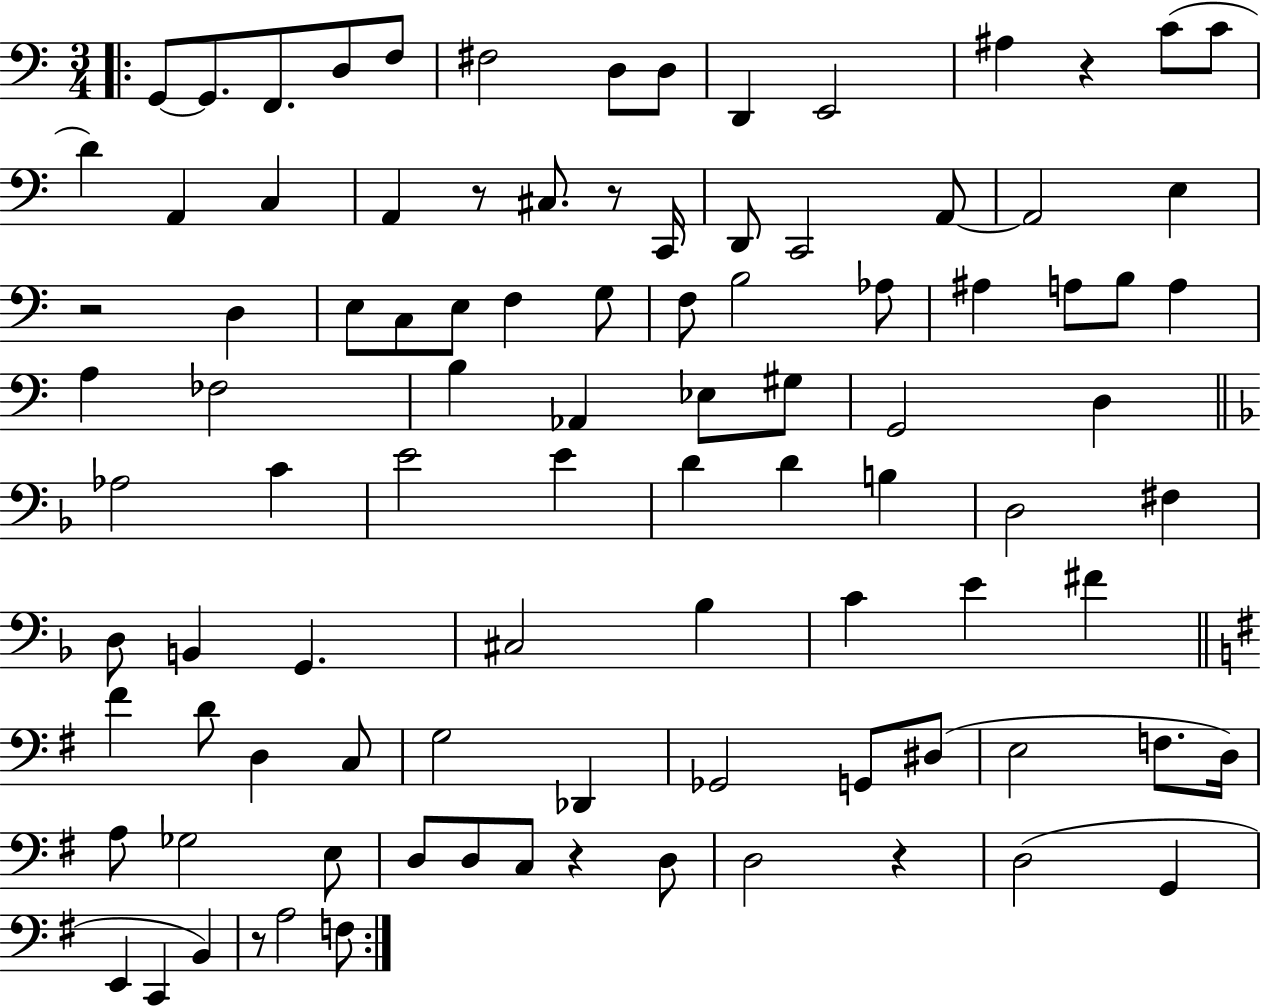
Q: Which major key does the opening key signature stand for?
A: C major